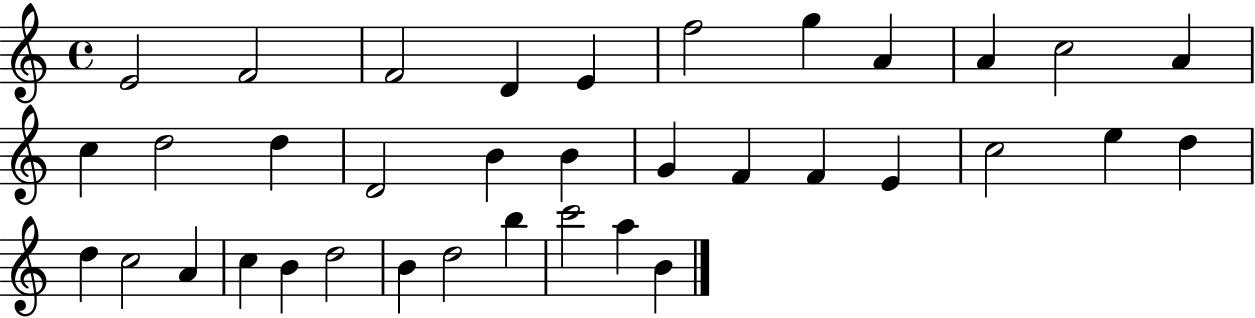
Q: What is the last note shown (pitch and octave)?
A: B4